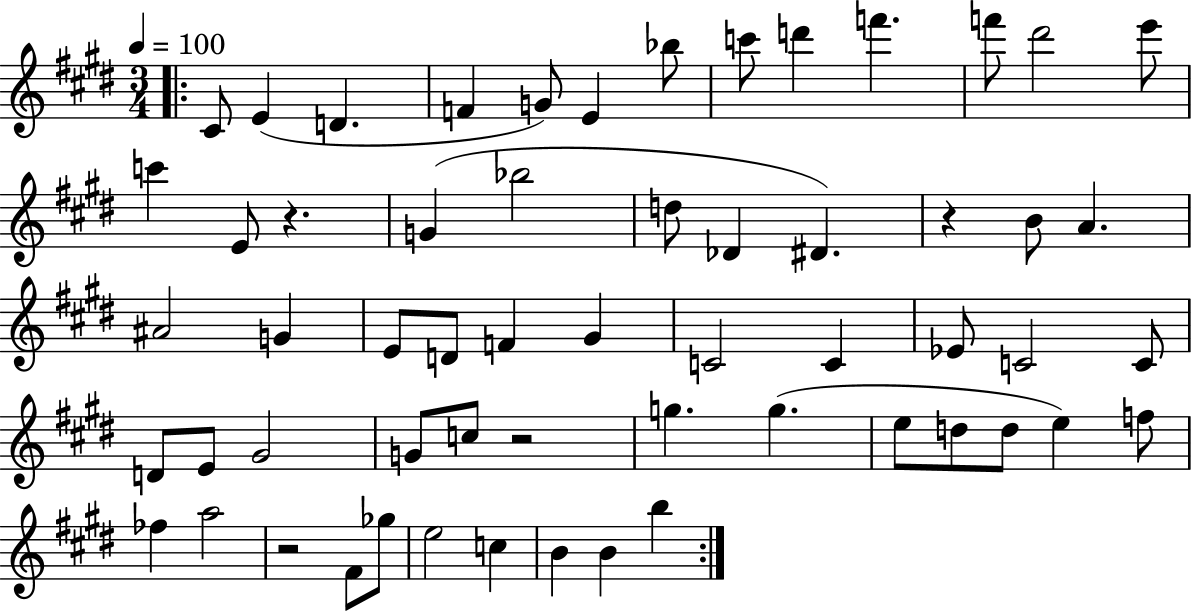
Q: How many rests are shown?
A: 4